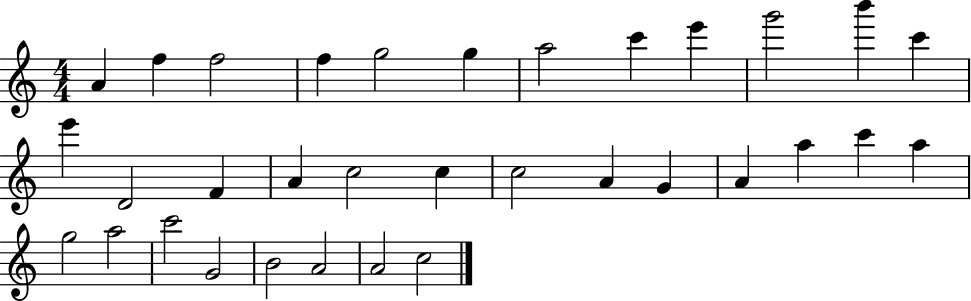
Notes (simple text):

A4/q F5/q F5/h F5/q G5/h G5/q A5/h C6/q E6/q G6/h B6/q C6/q E6/q D4/h F4/q A4/q C5/h C5/q C5/h A4/q G4/q A4/q A5/q C6/q A5/q G5/h A5/h C6/h G4/h B4/h A4/h A4/h C5/h